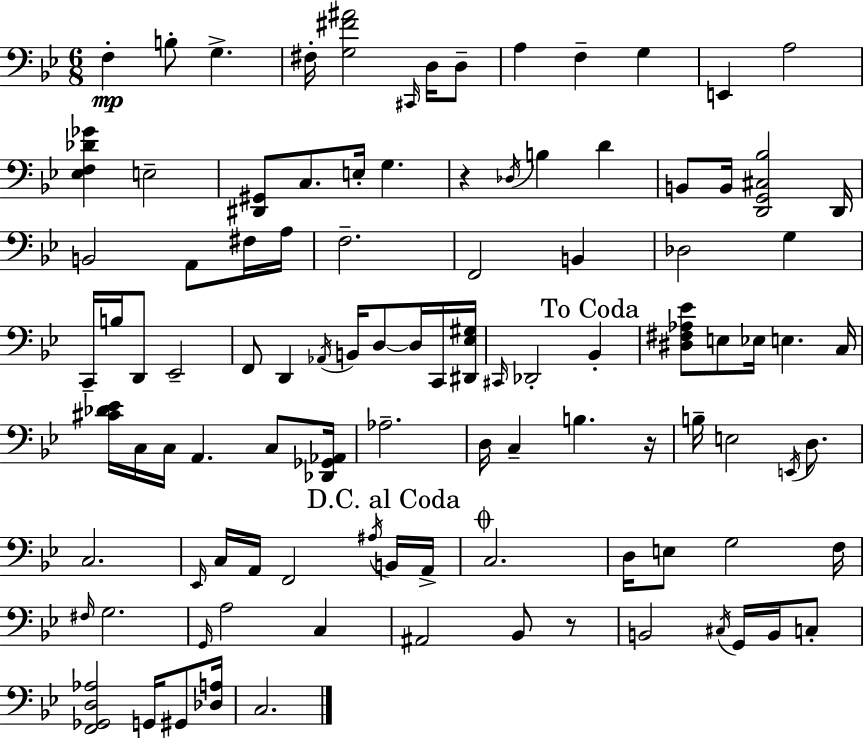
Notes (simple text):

F3/q B3/e G3/q. F#3/s [G3,F#4,A#4]/h {C#2/s} D3/s D3/e A3/q F3/q G3/q E2/q A3/h [Eb3,F3,Db4,Gb4]/q E3/h [D#2,G#2]/e C3/e. E3/s G3/q. R/q {Db3/s} B3/q D4/q B2/e B2/s [D2,G2,C#3,Bb3]/h D2/s B2/h A2/e F#3/s A3/s F3/h. F2/h B2/q Db3/h G3/q C2/s B3/s D2/e Eb2/h F2/e D2/q {Ab2/s} B2/s D3/e D3/s C2/s [D#2,Eb3,G#3]/s {C#2/s} Db2/h Bb2/q [D#3,F#3,Ab3,Eb4]/e E3/e Eb3/s E3/q. C3/s [C#4,Db4,Eb4]/s C3/s C3/s A2/q. C3/e [Db2,Gb2,Ab2]/s Ab3/h. D3/s C3/q B3/q. R/s B3/s E3/h {E2/s} D3/e. C3/h. {Eb2/s} C3/s A2/s F2/h {A#3/s} B2/s A2/s C3/h. D3/s E3/e G3/h F3/s {F#3/s} G3/h. {G2/s} A3/h C3/q A#2/h Bb2/e R/e B2/h {C#3/s} G2/s B2/s C3/e [F2,Gb2,D3,Ab3]/h G2/s G#2/e [Db3,A3]/s C3/h.